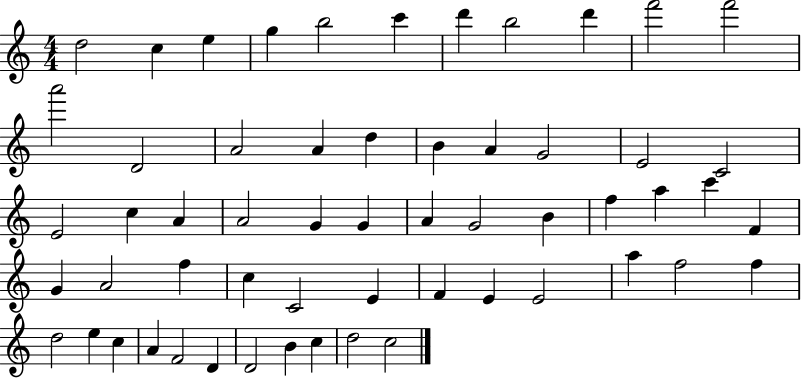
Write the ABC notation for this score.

X:1
T:
M:4/4
L:1/8
K:C
d4 c2 e2 | g2 b4 c'2 | d'2 b4 d'2 | f'4 f'4 |
a'4 D4 | A4 A2 d2 | B2 A2 G4 | E4 C4 |
E4 c2 A2 | A4 G2 G2 | A2 G4 B2 | f2 a2 c'2 F2 |
G2 A4 f2 | c2 C4 E2 | F2 E2 E4 | a2 f4 f2 |
d4 e2 c2 | A2 F4 D2 | D4 B2 c2 | d4 c4 |]